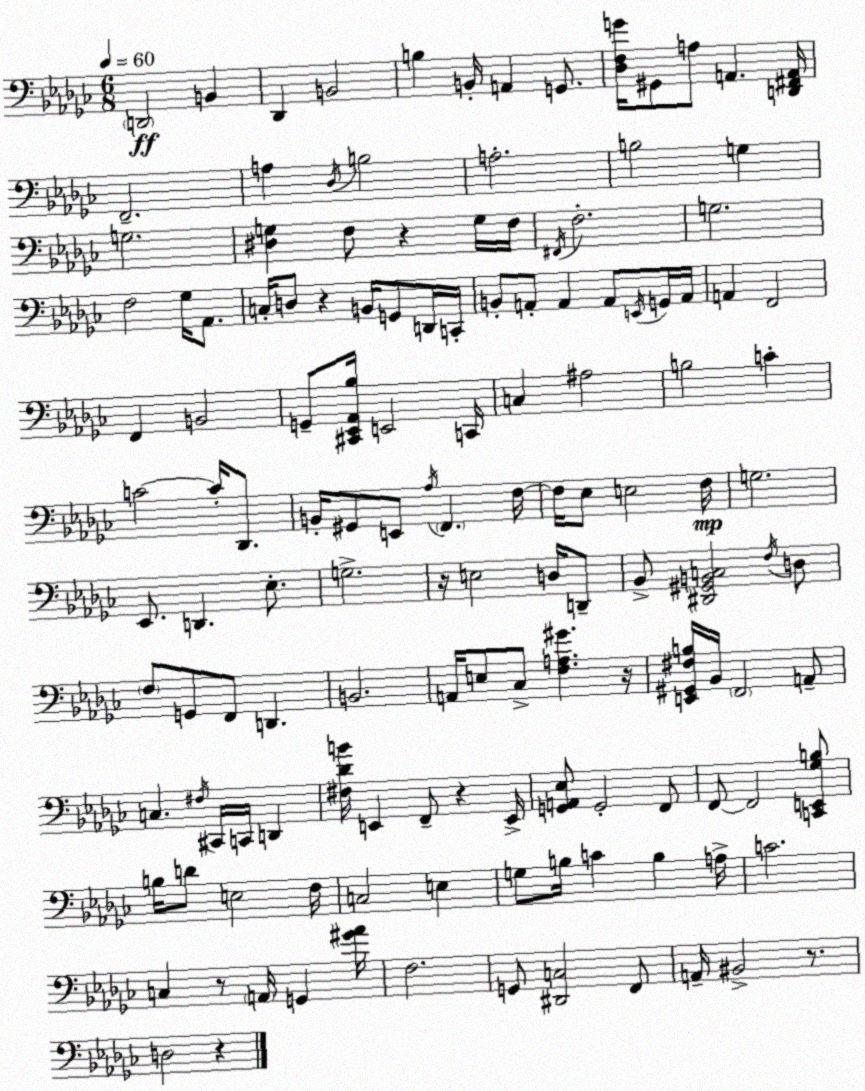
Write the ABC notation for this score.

X:1
T:
M:6/8
L:1/8
Q:1/4=60
K:Ebm clef=bass
!ff!=D,,4 =B,,2 | D,,2 =B,,4 | =B,2 .=B,,/2 =A,,2 =G,,3/2 | [D,F,=G]/2 ^G,, =A, =A,,3 [=D,,^F,,=A,,]/2 |
!tenuto!F,,6 | =A,2 {/D,/2} =B,4 | .=A,6 | =B,4 =G,2 |
=G,6 | [^D,=G,]2 F, z2 =G,/2 F,/2 | {/^F,,/2} .=F,6 | =G,6 |
F,4 G,/2 A,,3/2 | .=C,/2 =D, z2 =B,,/2 =G,, =D,,/2 .=C,,/2 | .=B,, .=A,, =A,,2 =A,, {/=E,,/2} =G,,/2 =A,,/2 | =A,,2 F,,4 |
F,,2 =B,,4 | !tenuto!=G,, [^C,,E,,A,,B,]/2 =E,,4 =C,,/2 | =C,2 ^A,4 | =B,4 .=C2 |
=C4- .=C/2 D,,3/2 | .=B,,/2 ^G,, =E,, {/A,/2} F,,3 F,/2- | F,/2 E, =E,4 !mp!F,/2 | =G,6 |
E,,3/2 =D,,3 .E,3/2 | !accent!=G,6 | z/2 =E,4 =D,/2 !tenuto!=D,, | !accent!B,, [^D,,^G,,=B,,=C,]4 {/F,/2} =D, |
F, =G,, F,, =D,,3 | =B,,6 | =A,,/2 =E, !accent!C, [F,=A,^G]3 z/2 | [=E,,^G,,^F,=B,]/2 _B,,/2 =F,,4 !tenuto!=A,, |
=C,3 {/^F,/2} ^C,,/2 =C,,/2 =D,,2 | [^F,D=B]/2 =E,,2 !tenuto!=F,, z2 !accent!=E,,/2 | [=G,,=A,,E,] .=G,,4 F,, | F,,- F,,4 [=C,,=E,,G,=B,] |
=B,/2 =D =E,4 F,/2 | =C,4 =E,2 | =G, =B,/2 =C2 =B,2 !accent!=A,/2 | =C6 |
=C,2 z =A,,/2 =G,,2 [^G_A]/2 | F,6 | =G,, [^D,,=C,]4 F,, | !tenuto!=A,,/2 !accent!^B,,4 z3/2 |
=D,4 z2 |]